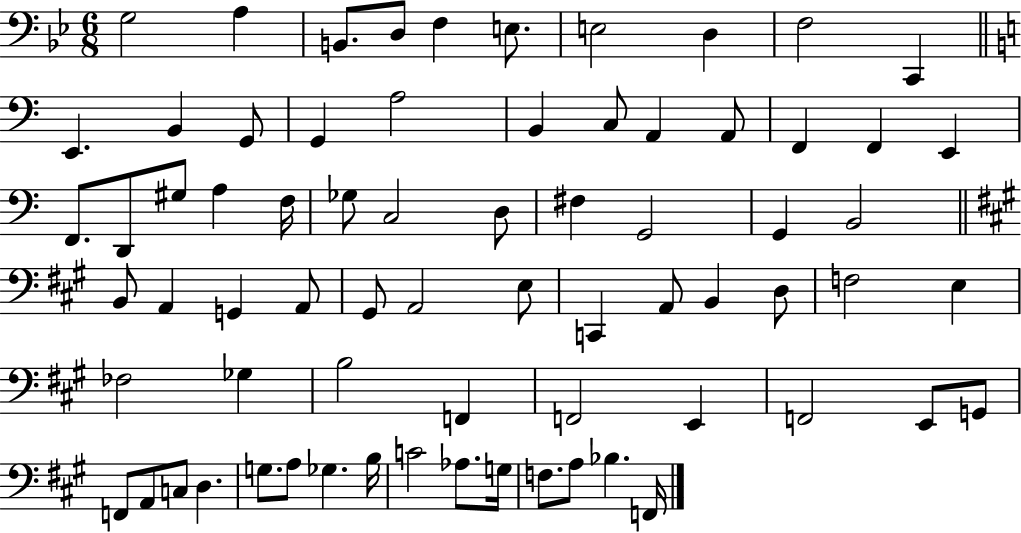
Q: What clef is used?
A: bass